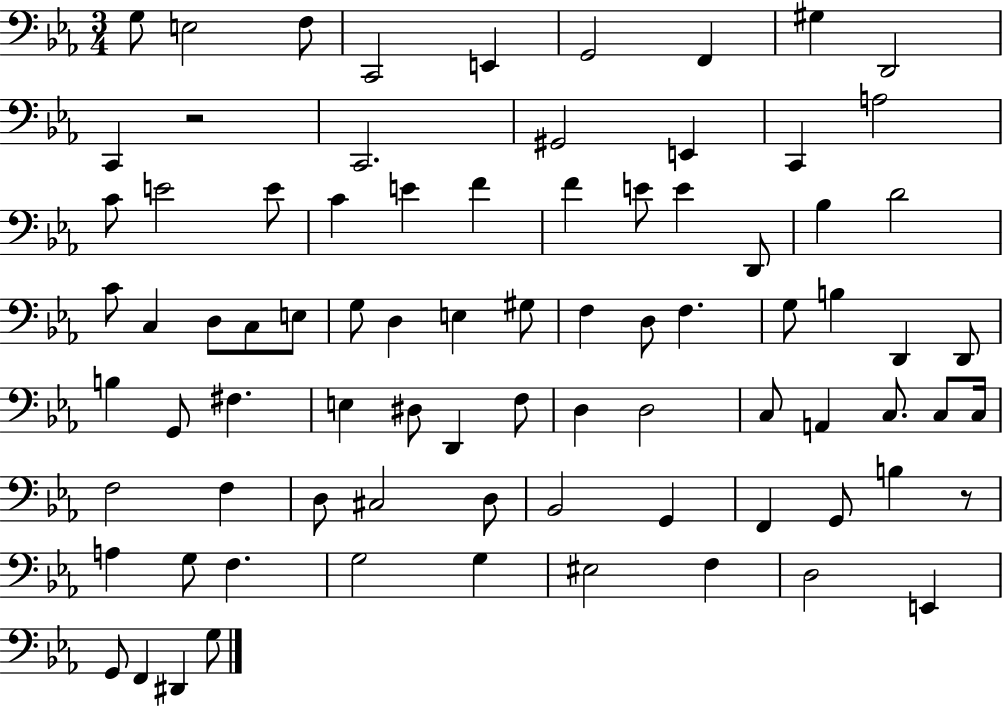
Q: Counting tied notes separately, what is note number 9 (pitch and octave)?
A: D2